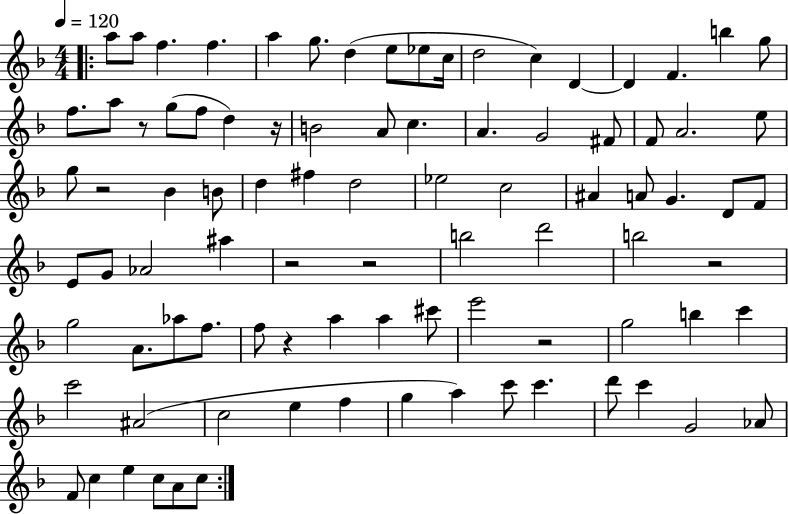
X:1
T:
M:4/4
L:1/8
Q:1/4=120
K:F
|: a a f3 f3 | a2 g3/2 (d2 e _e c/2 | d4 c2) D2- | D2 F3 =b2 g |
f3/2 a z (g f d2) z/2 | =B4 A c3 | A3 G4 ^F | F A6 e |
g z4 B2 =B | d2 ^f2 d4 | _e4 c4 | ^A2 =A G3 D F |
E G _A4 ^a2 | z4 z4 | =b4 d'4 | =b4 z4 |
g4 A3/2 _a f3/2 | f z2 a2 a2 ^c' | e'4 z4 | g4 =b2 c'2 |
c'4 (^A4 | c4 e2 f2 | g2 a2) c' c'3 | d' c'2 G4 _A |
F c2 e2 c A c :|